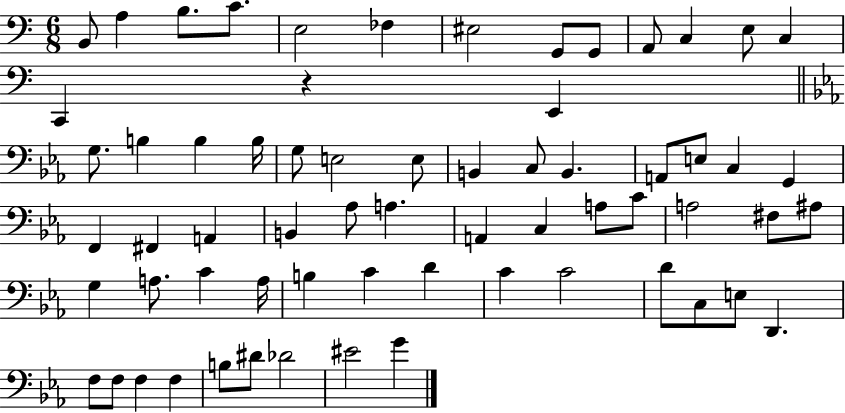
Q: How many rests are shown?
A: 1